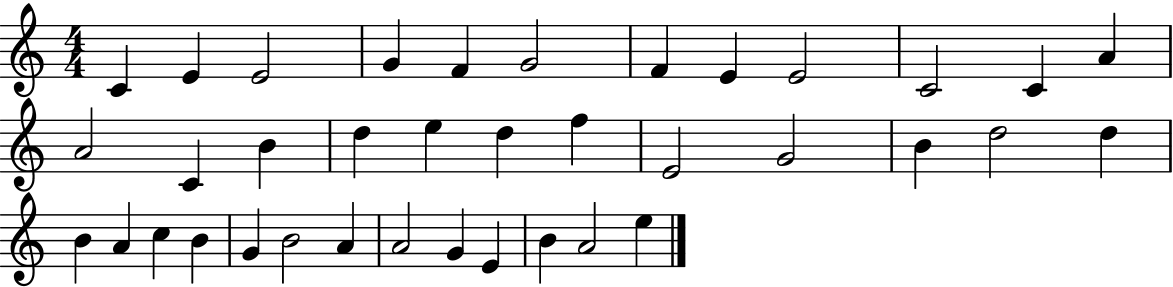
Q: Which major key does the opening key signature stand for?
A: C major